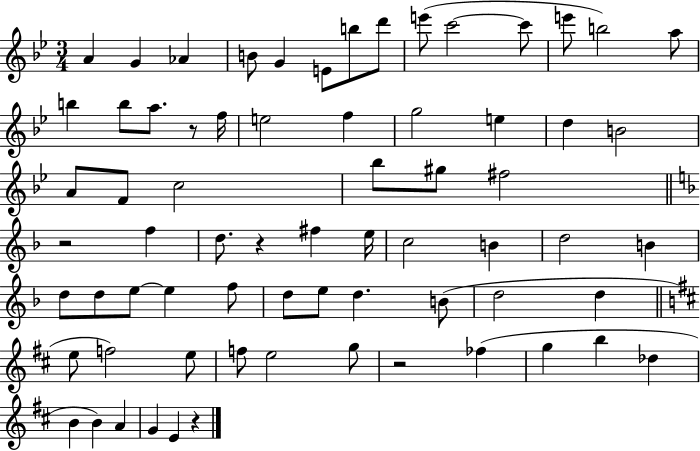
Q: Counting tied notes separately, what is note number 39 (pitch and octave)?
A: D5